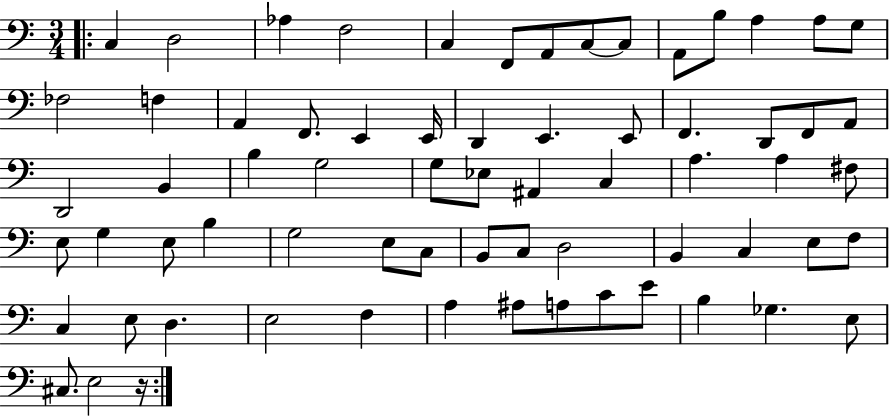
{
  \clef bass
  \numericTimeSignature
  \time 3/4
  \key c \major
  \repeat volta 2 { \bar ".|:" c4 d2 | aes4 f2 | c4 f,8 a,8 c8~ c8 | a,8 b8 a4 a8 g8 | \break fes2 f4 | a,4 f,8. e,4 e,16 | d,4 e,4. e,8 | f,4. d,8 f,8 a,8 | \break d,2 b,4 | b4 g2 | g8 ees8 ais,4 c4 | a4. a4 fis8 | \break e8 g4 e8 b4 | g2 e8 c8 | b,8 c8 d2 | b,4 c4 e8 f8 | \break c4 e8 d4. | e2 f4 | a4 ais8 a8 c'8 e'8 | b4 ges4. e8 | \break cis8. e2 r16 | }
}